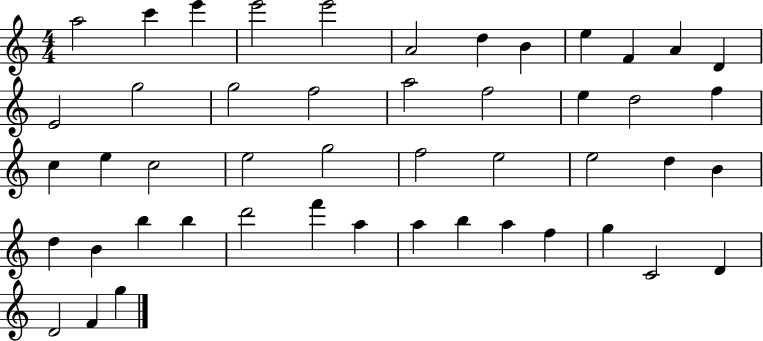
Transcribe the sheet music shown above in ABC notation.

X:1
T:
M:4/4
L:1/8
K:C
a4 c'2 e'2 | e'4 e'4 | A4 d2 B2 | e2 F2 A2 D2 |
E4 g4 | g4 f4 | a4 f4 | e2 d4 f2 |
c2 e2 c4 | e4 g4 | f4 e4 | e4 d2 B2 |
d2 B2 b2 b2 | d'4 f'2 a2 | a2 b2 a2 f2 | g2 C4 D2 |
D4 F2 g2 |]